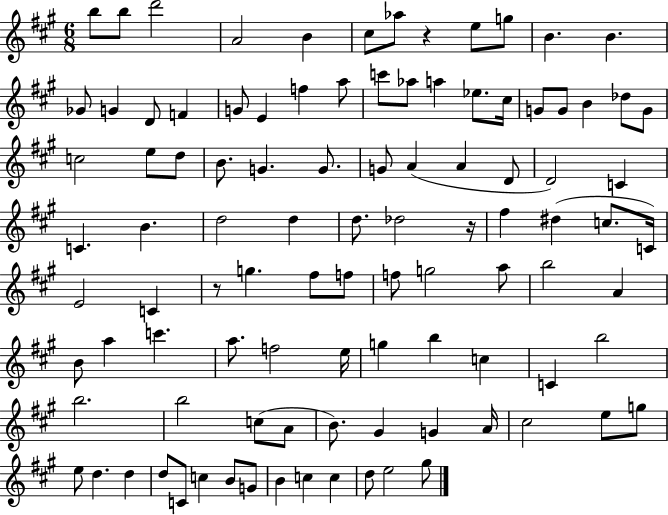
{
  \clef treble
  \numericTimeSignature
  \time 6/8
  \key a \major
  b''8 b''8 d'''2 | a'2 b'4 | cis''8 aes''8 r4 e''8 g''8 | b'4. b'4. | \break ges'8 g'4 d'8 f'4 | g'8 e'4 f''4 a''8 | c'''8 aes''8 a''4 ees''8. cis''16 | g'8 g'8 b'4 des''8 g'8 | \break c''2 e''8 d''8 | b'8. g'4. g'8. | g'8 a'4( a'4 d'8 | d'2) c'4 | \break c'4. b'4. | d''2 d''4 | d''8. des''2 r16 | fis''4 dis''4( c''8. c'16) | \break e'2 c'4 | r8 g''4. fis''8 f''8 | f''8 g''2 a''8 | b''2 a'4 | \break b'8 a''4 c'''4. | a''8. f''2 e''16 | g''4 b''4 c''4 | c'4 b''2 | \break b''2. | b''2 c''8( a'8 | b'8.) gis'4 g'4 a'16 | cis''2 e''8 g''8 | \break e''8 d''4. d''4 | d''8 c'8 c''4 b'8 g'8 | b'4 c''4 c''4 | d''8 e''2 gis''8 | \break \bar "|."
}